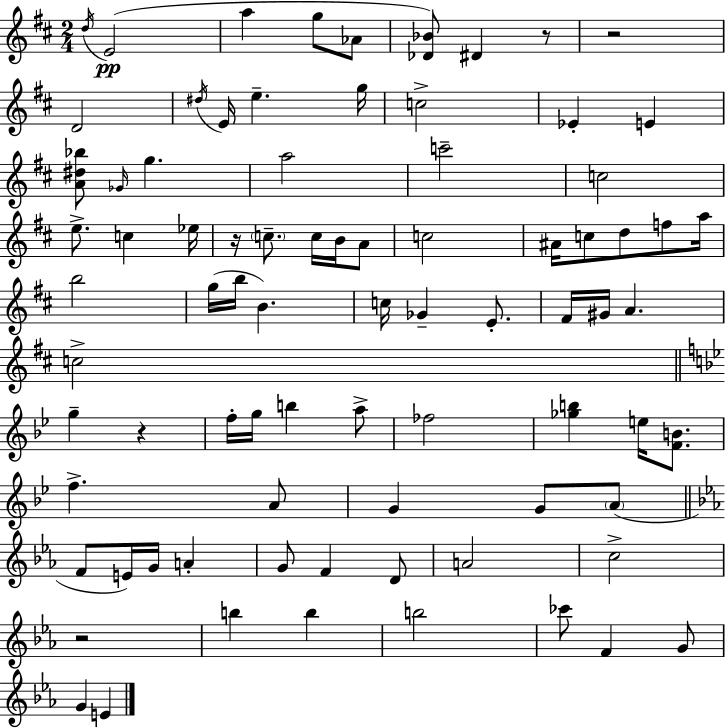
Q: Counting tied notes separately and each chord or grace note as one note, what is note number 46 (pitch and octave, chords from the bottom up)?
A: G5